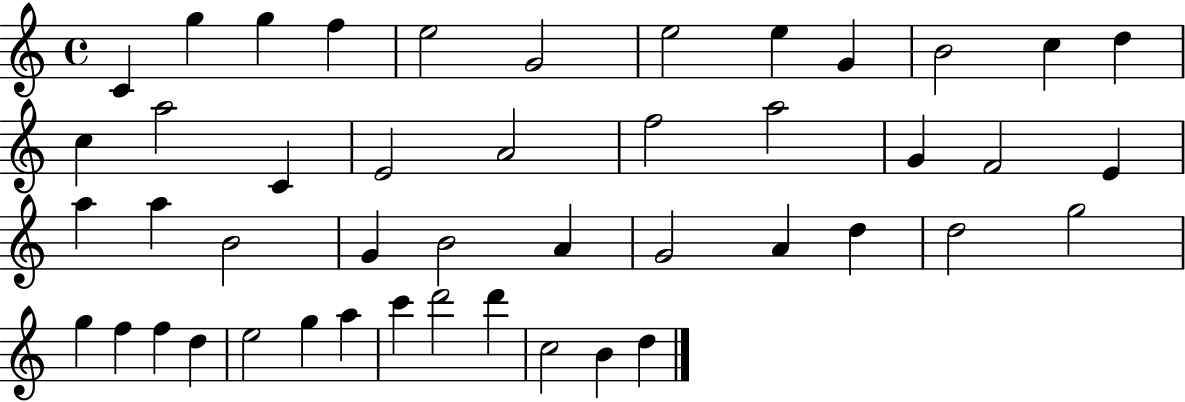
C4/q G5/q G5/q F5/q E5/h G4/h E5/h E5/q G4/q B4/h C5/q D5/q C5/q A5/h C4/q E4/h A4/h F5/h A5/h G4/q F4/h E4/q A5/q A5/q B4/h G4/q B4/h A4/q G4/h A4/q D5/q D5/h G5/h G5/q F5/q F5/q D5/q E5/h G5/q A5/q C6/q D6/h D6/q C5/h B4/q D5/q